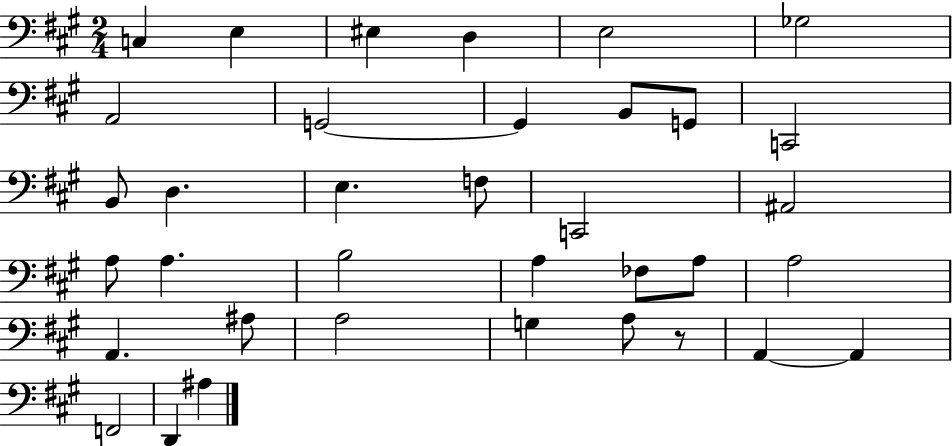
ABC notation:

X:1
T:
M:2/4
L:1/8
K:A clef=bass
=C,2 E,2 | ^E,2 D,2 | E,4 | _G,4 |
A,,4 | =G,,4- | =G,,2 B,, =G,, | =C,,4 |
B,, D,3 | E,3 =F, | =C,,4 | ^A,,4 |
A, A,3 | B,4 | A,2 _F, A, | A,4 |
A,,3 ^A, | A,4 | =G,2 A, z | A,,2- A,,2 |
=F,,4 | D,,2 ^A,2 |]